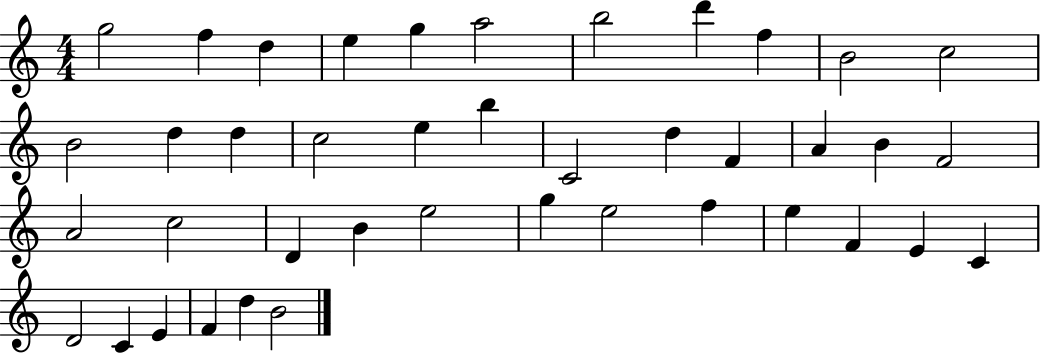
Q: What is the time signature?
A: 4/4